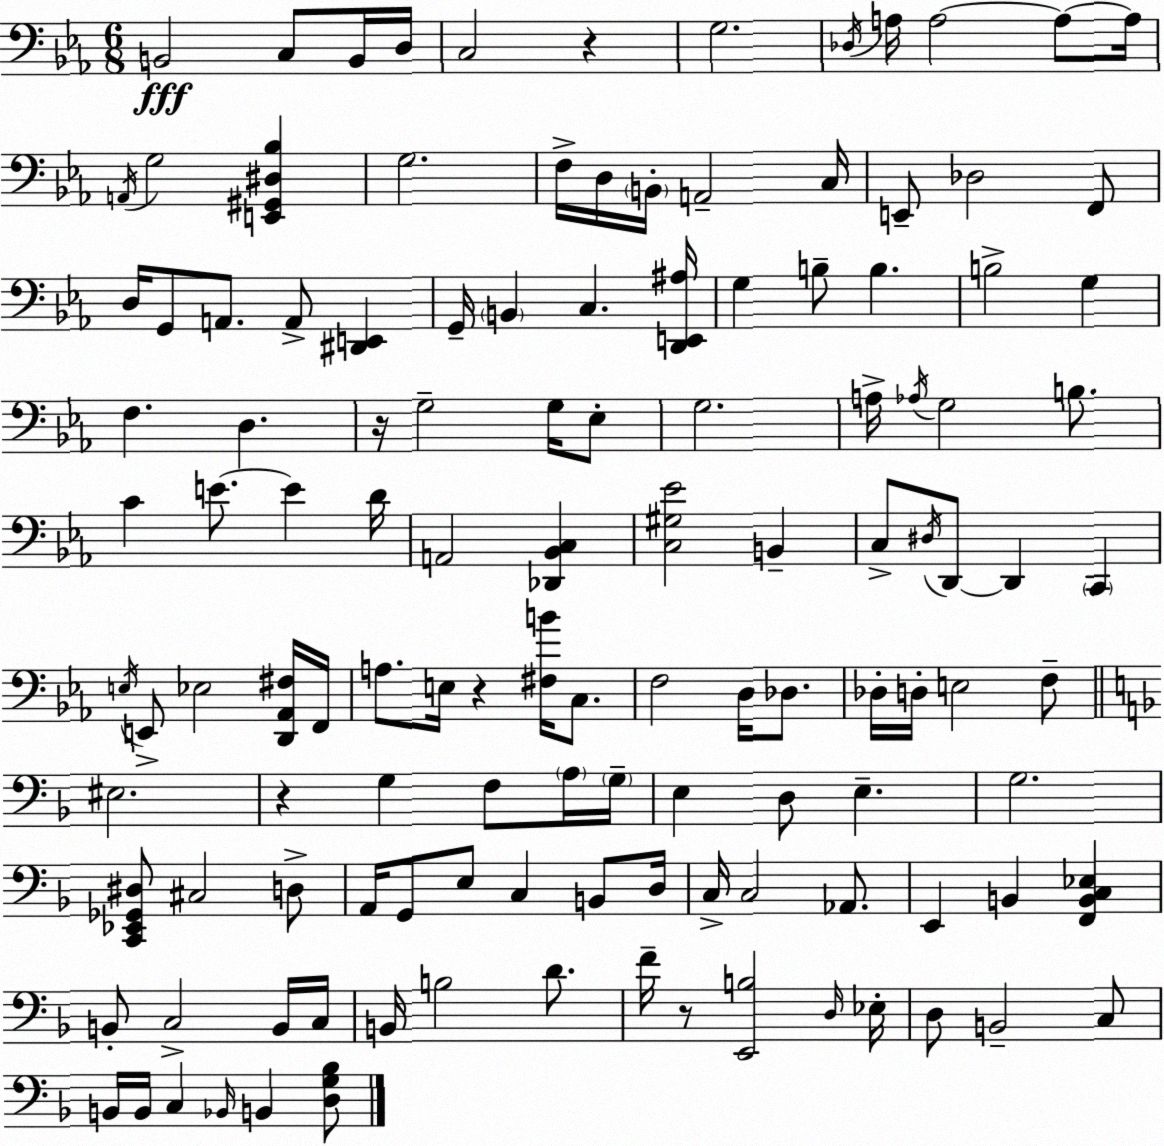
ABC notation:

X:1
T:
M:6/8
L:1/8
K:Cm clef=bass
!fff!=B,,4 C, =B,,/2 D,/2 | C,4 z2 | G,6 | {/_D,/2} =A,/2 =A,4- =A,- =A,/2 |
{/=A,,/2} G,4 [=E,,^G,,^D,B,]2 | G,6 | !accent!F,/2 D,/2 .=B,,/2 !tenuto!=A,,4 C,/2 | !tenuto!=E,, _D,4 F,, |
D,/2 G,, =A,,3/2 !accent!=A,, [^D,,=E,,]2 | !tenuto!G,,/2 =B,,2 C,3 [D,,=E,,^A,]/2 | G,2 !tenuto!=B, =B,3 | !accent!=B,4 G,2 |
F,3 D,3 | z/2 !tenuto!G,4 G,/2 .E, | G,6 | !accent!=A,/2 {/_A,/2} G,4 =B,3/2 |
C2 =E3/2- =E2 D/2 | =A,,4 [_D,,B,,C,]2 | [C,^G,E]4 !tenuto!=B,,2 | !accent!C, {/^D,/2} =D,,- =D,,2 C,,2 |
{/=E,/2} !accent!=E,, _E,4 [D,,A,,^F,]/2 =F,,/2 | =A,3/2 =E,/2 z2 [^F,=B]/2 C,3/2 | F,4 D,/2 _D,3/2 | ._D,/2 .=D,/2 =E,4 !tenuto!F, ||
K:Dm clef=bass
^E,6 | z2 G,2 F, A,/2 !tenuto!G,/2 | E,2 D, !tenuto!E,3 | G,6 |
[C,,_E,,_G,,^D,] ^C,4 !accent!=D, | A,,/2 G,, E, C,2 =B,, D,/2 | !accent!C,/2 C,4 _A,,3/2 | E,,2 =B,,2 [F,,=B,,C,_E,]2 |
.=B,, !accent!C,4 =B,,/2 C,/2 | =B,,/2 =B,4 D3/2 | !tenuto!F/2 z [E,,=B,]4 {D,/2} ._E,/2 | D, !tenuto!=B,,4 C, |
=B,,/2 =B,,/2 C,2 {_B,,/2} =B,,2 [D,G,_B,] |]